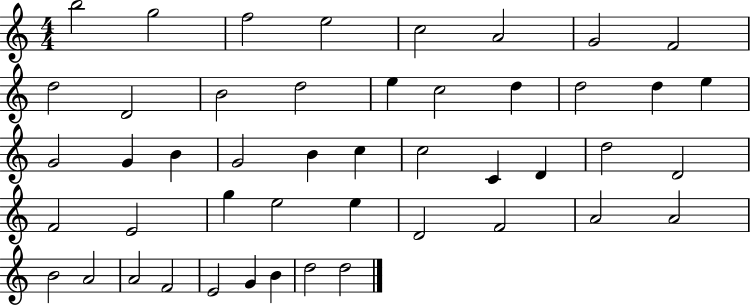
{
  \clef treble
  \numericTimeSignature
  \time 4/4
  \key c \major
  b''2 g''2 | f''2 e''2 | c''2 a'2 | g'2 f'2 | \break d''2 d'2 | b'2 d''2 | e''4 c''2 d''4 | d''2 d''4 e''4 | \break g'2 g'4 b'4 | g'2 b'4 c''4 | c''2 c'4 d'4 | d''2 d'2 | \break f'2 e'2 | g''4 e''2 e''4 | d'2 f'2 | a'2 a'2 | \break b'2 a'2 | a'2 f'2 | e'2 g'4 b'4 | d''2 d''2 | \break \bar "|."
}